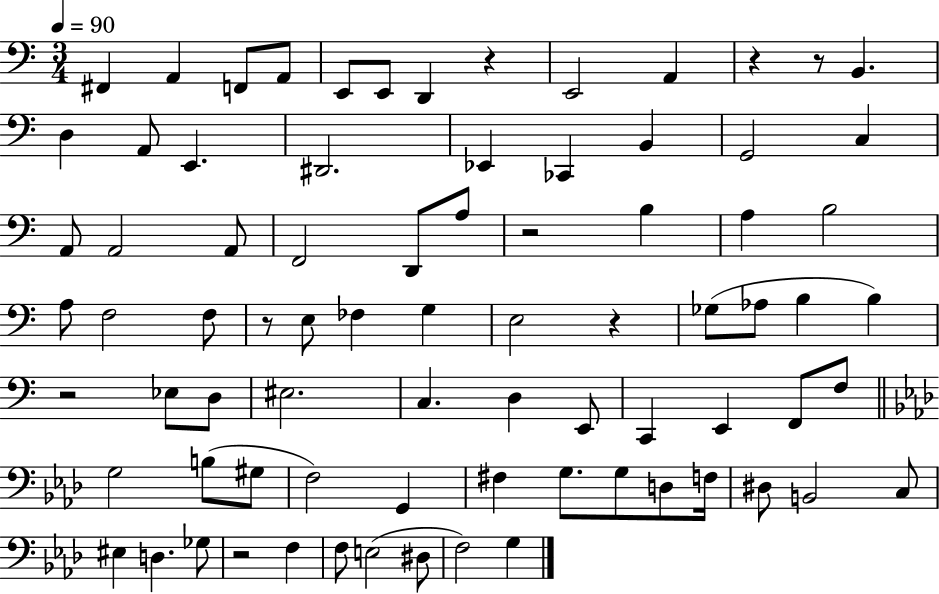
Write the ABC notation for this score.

X:1
T:
M:3/4
L:1/8
Q:1/4=90
K:C clef=bass
^F,,2 A,,2 =F,, A,, | E,, E,, D,,2 z2 | E,,4 A,,2 | z2 z B,,3 |
D,2 A,, E,,3 | ^D,,6 | _E,,2 _C,,2 B,,2 | G,,4 C,2 |
A,, A,,4 A,, | F,,4 D,, A, | z4 B,2 | A,2 B,4 |
A, F,4 F, | z E, _F,2 G,2 | E,4 z2 | (_G, _A, B,2 B,2) |
z4 _E, D, | ^E,6 | C,3 D,2 E,, | C,,2 E,,2 F,, F, ||
K:Ab clef=bass
G,4 (=B, ^G, | F,4) G,,2 | ^F,2 G,3/2 G, =D, =F,/2 | ^D, =B,,4 C, |
^E,2 =D,3 _G, | z4 F,2 | F, (=E,4 ^D, | F,4) G,2 |]